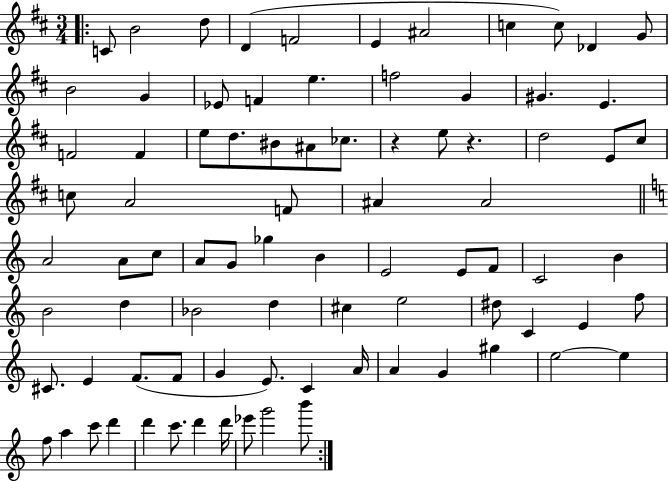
X:1
T:
M:3/4
L:1/8
K:D
|: =C B4 d | (D2 =F4 | E2 ^A4 | =c2 =c) _D2 G |
B4 G2 | _E =F2 =e3 | =f4 G2 | ^G3 E3 |
=F4 =F2 | e d3/2 ^B ^A _c3/2 | z2 e z3 | d4 E c |
=c A4 =F | ^A2 ^A4 ||
K:C
A4 A c | A G _g2 B2 | E4 E F | C4 B2 |
B4 d2 | _B4 d2 | ^c2 e4 | ^d C2 E2 f |
^C3/2 E2 (F3/2 F | G2 E3/2) C2 A/2 | A2 G2 ^g2 | e4- e2 |
f a2 c' d'2 | d'2 c'3/2 d'2 d'/2 | _e' g'4 b' :|